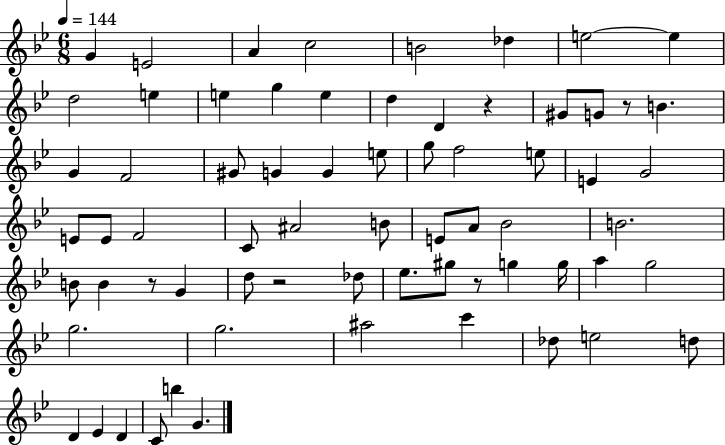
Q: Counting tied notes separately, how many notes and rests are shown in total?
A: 68